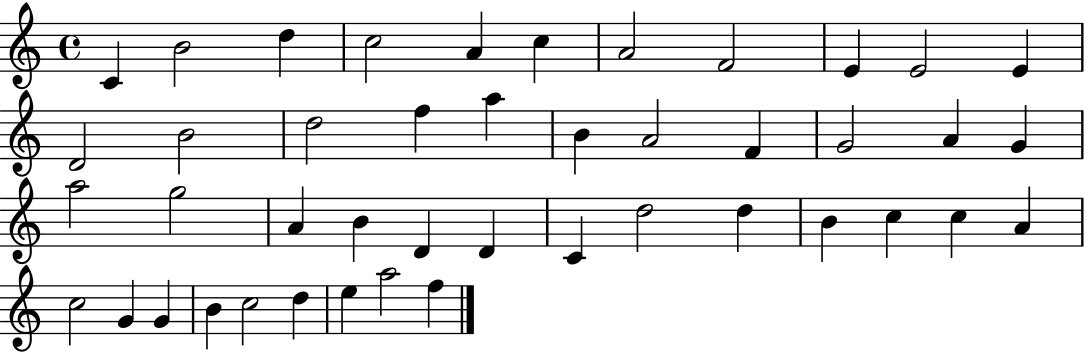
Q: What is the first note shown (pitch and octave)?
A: C4